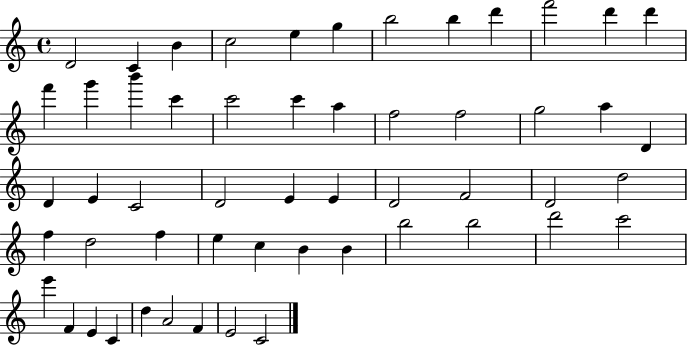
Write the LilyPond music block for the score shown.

{
  \clef treble
  \time 4/4
  \defaultTimeSignature
  \key c \major
  d'2 c'4 b'4 | c''2 e''4 g''4 | b''2 b''4 d'''4 | f'''2 d'''4 d'''4 | \break f'''4 g'''4 b'''4 c'''4 | c'''2 c'''4 a''4 | f''2 f''2 | g''2 a''4 d'4 | \break d'4 e'4 c'2 | d'2 e'4 e'4 | d'2 f'2 | d'2 d''2 | \break f''4 d''2 f''4 | e''4 c''4 b'4 b'4 | b''2 b''2 | d'''2 c'''2 | \break e'''4 f'4 e'4 c'4 | d''4 a'2 f'4 | e'2 c'2 | \bar "|."
}